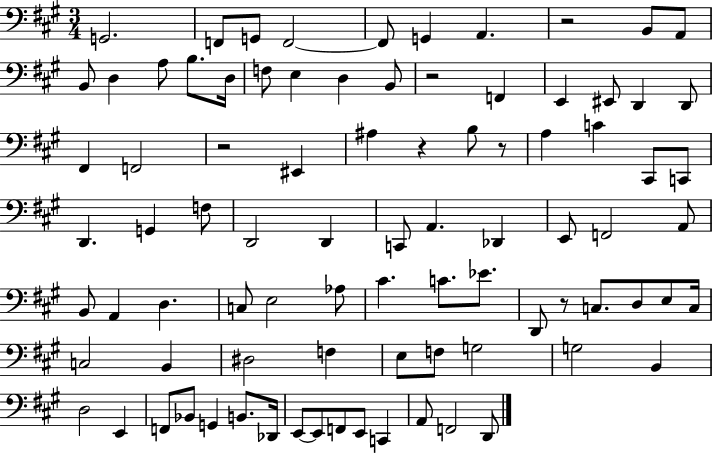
{
  \clef bass
  \numericTimeSignature
  \time 3/4
  \key a \major
  g,2. | f,8 g,8 f,2~ | f,8 g,4 a,4. | r2 b,8 a,8 | \break b,8 d4 a8 b8. d16 | f8 e4 d4 b,8 | r2 f,4 | e,4 eis,8 d,4 d,8 | \break fis,4 f,2 | r2 eis,4 | ais4 r4 b8 r8 | a4 c'4 cis,8 c,8 | \break d,4. g,4 f8 | d,2 d,4 | c,8 a,4. des,4 | e,8 f,2 a,8 | \break b,8 a,4 d4. | c8 e2 aes8 | cis'4. c'8. ees'8. | d,8 r8 c8. d8 e8 c16 | \break c2 b,4 | dis2 f4 | e8 f8 g2 | g2 b,4 | \break d2 e,4 | f,8 bes,8 g,4 b,8. des,16 | e,8~ e,8 f,8 e,8 c,4 | a,8 f,2 d,8 | \break \bar "|."
}